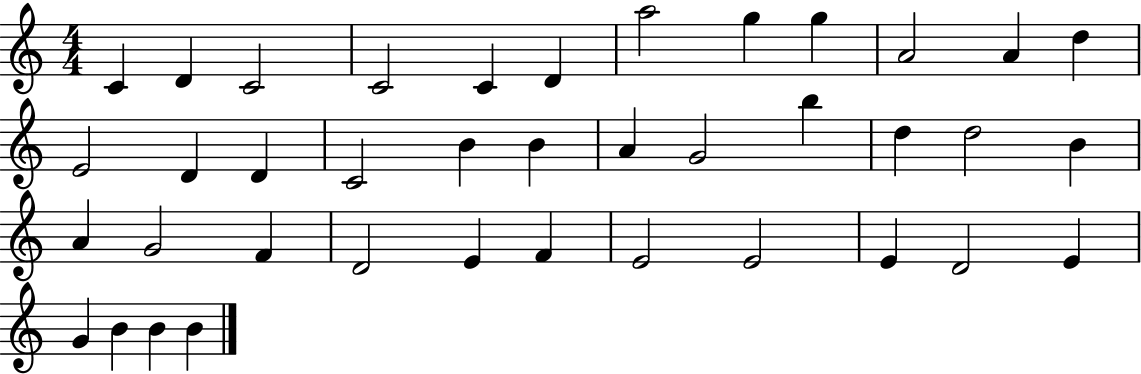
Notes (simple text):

C4/q D4/q C4/h C4/h C4/q D4/q A5/h G5/q G5/q A4/h A4/q D5/q E4/h D4/q D4/q C4/h B4/q B4/q A4/q G4/h B5/q D5/q D5/h B4/q A4/q G4/h F4/q D4/h E4/q F4/q E4/h E4/h E4/q D4/h E4/q G4/q B4/q B4/q B4/q